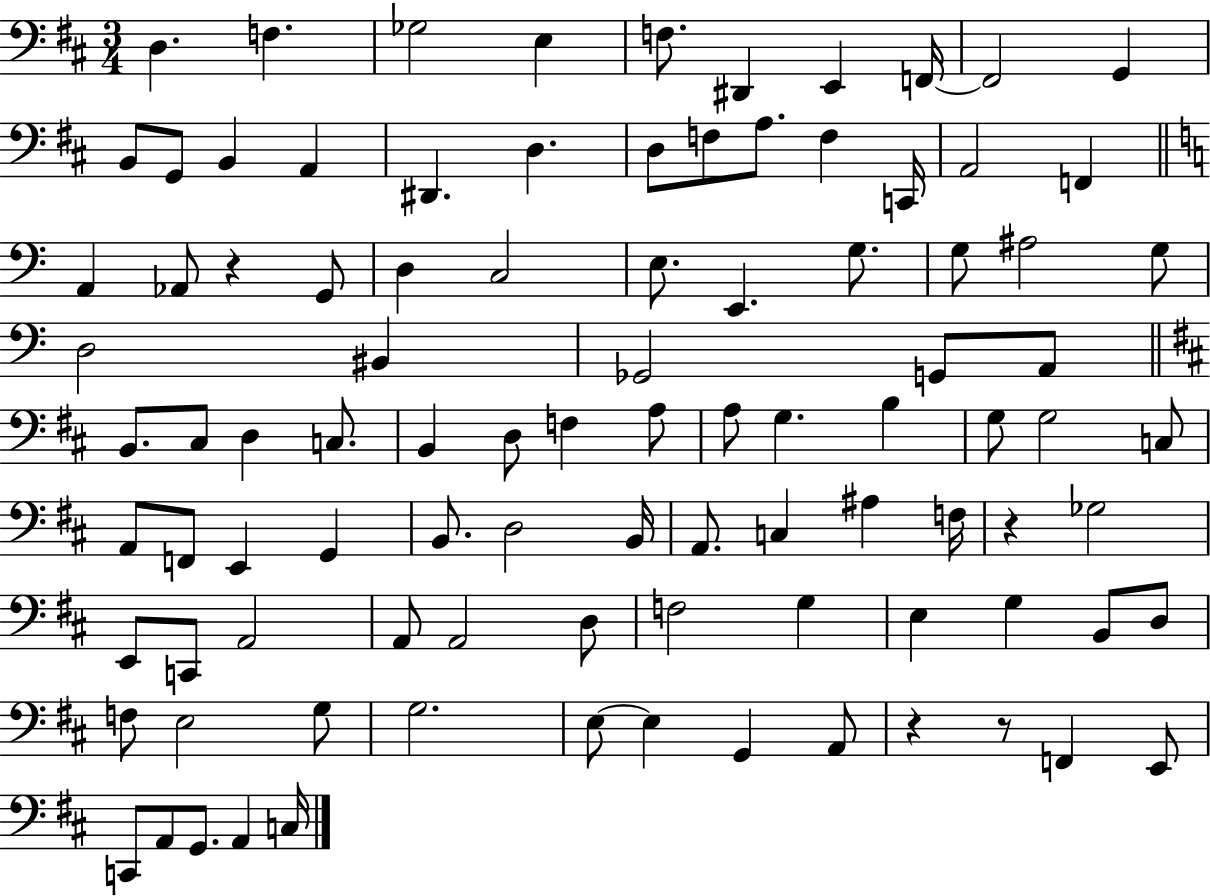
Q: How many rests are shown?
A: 4